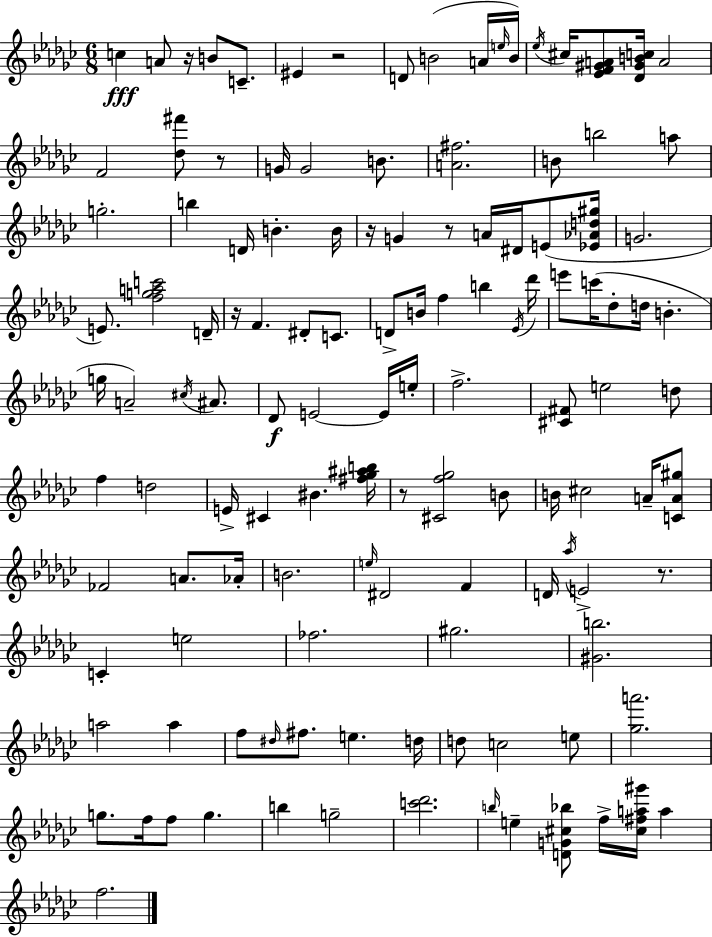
X:1
T:
M:6/8
L:1/8
K:Ebm
!fff!=c2 =A z/2 =B !tenuto!=C3/2 | ^E2 z4 | =D (=B4 =A/2 {=e/2} =B/2) | {/e/2} ^c/2 [EF^G=A] [D^G=B=c]/2 =A4 |
F4 [d^f'] z | =G/2 =G4 =B3/2 | [=A^f]6 | =B =b4 =a |
.=g6 | =b2 =D/2 .=B3 =B/2 | z/2 =G2 z =A/2 ^D/2 (=E [_E_A=d^g]/2 | =G6 |
=E3/2) [f=g=a=c']4 !tenuto!=D/2 | z/2 F3 .^D =C3/2 | !accent!=D =B/2 f2 =b2 {/E/2} _d'/2 | =e' (=c'/2 .d =d/2 .=B3 |
=g/2 !tenuto!=A4) {/^c/2} ^A3/2 | !f!D =E4- =E/2 .=e/2 | !accent!f6 | [^C^F] =e4 =d |
f2 =d4 | !accent!=E/2 ^C2 ^B3 [^fg^a=b]/2 | z [^Cfg]4 =B | =B/2 ^c4 !tenuto!=A/2 [=C=A^g] |
_F4 =A3/2 ._A/2 | =B6 | {=e/2} ^D4 F2 | =D/2 {/a/2} !accent!=E4 z3/2 |
.=C2 =e4 | _f6 | ^g6 | [^G=b]6 |
=a4 =a2 | f {^d/2} ^f3/2 =e3 =d/2 | =d =c4 =e | [g=a']6 |
=g3/2 f/2 f =g3 | =b2 !tenuto!=g4 | [=c'd']6 | {=b/2} !tenuto!=e2 [=D=G^c_b] !accent!f/2 [^c^f=a^g']/2 =a2 |
f6 |]